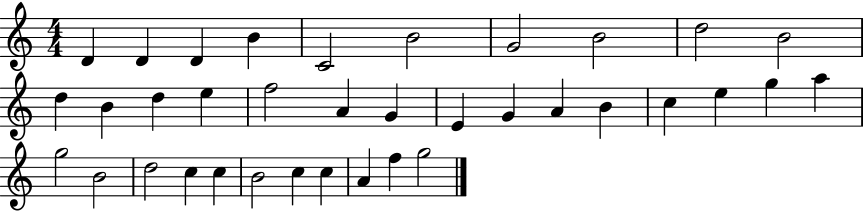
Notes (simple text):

D4/q D4/q D4/q B4/q C4/h B4/h G4/h B4/h D5/h B4/h D5/q B4/q D5/q E5/q F5/h A4/q G4/q E4/q G4/q A4/q B4/q C5/q E5/q G5/q A5/q G5/h B4/h D5/h C5/q C5/q B4/h C5/q C5/q A4/q F5/q G5/h